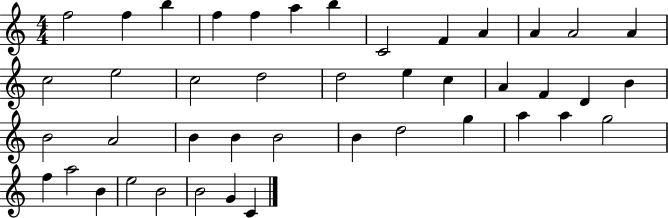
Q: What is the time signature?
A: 4/4